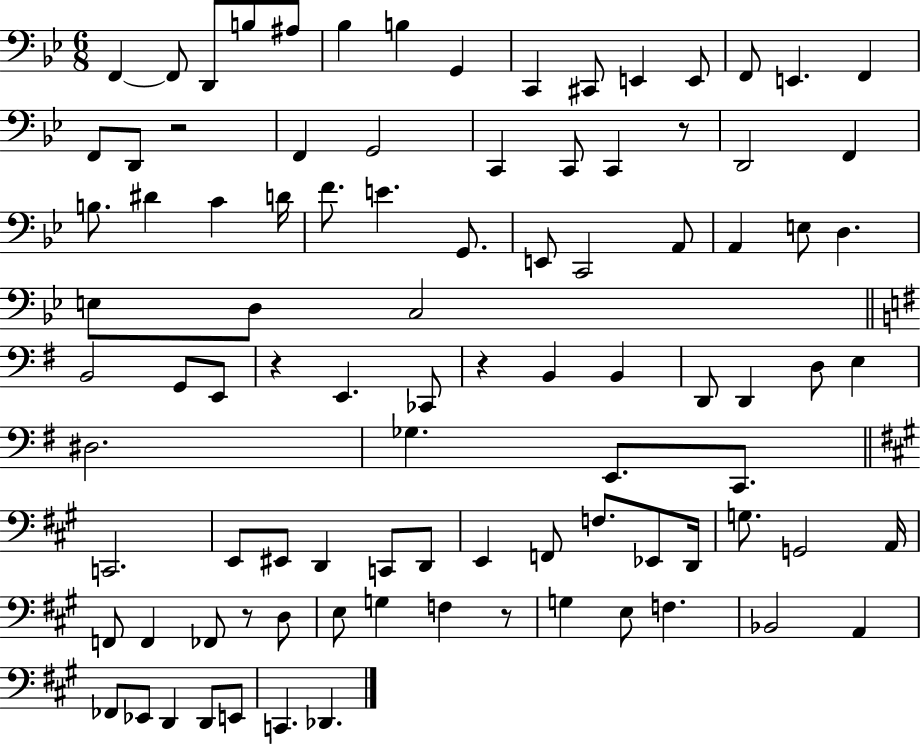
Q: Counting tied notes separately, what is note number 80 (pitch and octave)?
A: Bb2